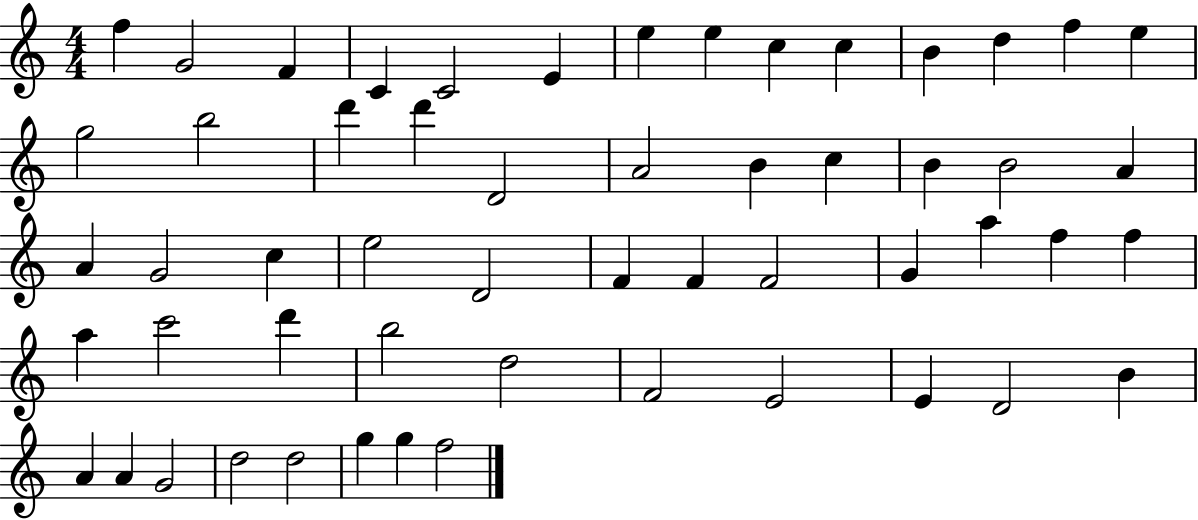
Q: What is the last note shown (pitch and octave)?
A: F5